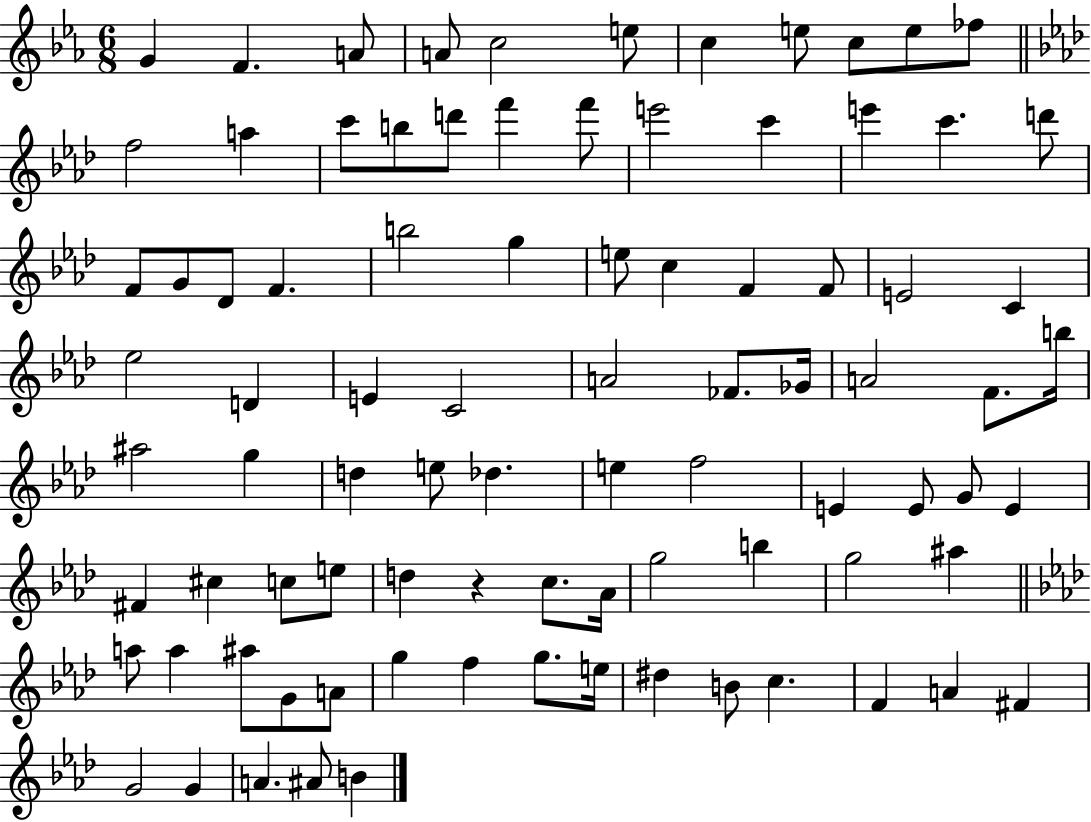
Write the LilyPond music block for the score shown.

{
  \clef treble
  \numericTimeSignature
  \time 6/8
  \key ees \major
  g'4 f'4. a'8 | a'8 c''2 e''8 | c''4 e''8 c''8 e''8 fes''8 | \bar "||" \break \key aes \major f''2 a''4 | c'''8 b''8 d'''8 f'''4 f'''8 | e'''2 c'''4 | e'''4 c'''4. d'''8 | \break f'8 g'8 des'8 f'4. | b''2 g''4 | e''8 c''4 f'4 f'8 | e'2 c'4 | \break ees''2 d'4 | e'4 c'2 | a'2 fes'8. ges'16 | a'2 f'8. b''16 | \break ais''2 g''4 | d''4 e''8 des''4. | e''4 f''2 | e'4 e'8 g'8 e'4 | \break fis'4 cis''4 c''8 e''8 | d''4 r4 c''8. aes'16 | g''2 b''4 | g''2 ais''4 | \break \bar "||" \break \key f \minor a''8 a''4 ais''8 g'8 a'8 | g''4 f''4 g''8. e''16 | dis''4 b'8 c''4. | f'4 a'4 fis'4 | \break g'2 g'4 | a'4. ais'8 b'4 | \bar "|."
}